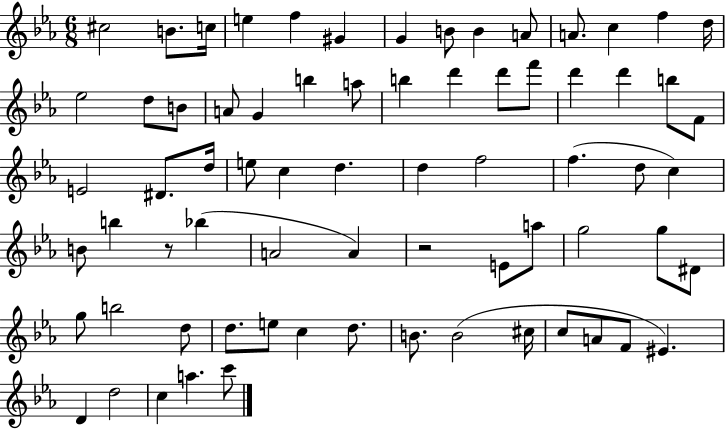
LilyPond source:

{
  \clef treble
  \numericTimeSignature
  \time 6/8
  \key ees \major
  cis''2 b'8. c''16 | e''4 f''4 gis'4 | g'4 b'8 b'4 a'8 | a'8. c''4 f''4 d''16 | \break ees''2 d''8 b'8 | a'8 g'4 b''4 a''8 | b''4 d'''4 d'''8 f'''8 | d'''4 d'''4 b''8 f'8 | \break e'2 dis'8. d''16 | e''8 c''4 d''4. | d''4 f''2 | f''4.( d''8 c''4) | \break b'8 b''4 r8 bes''4( | a'2 a'4) | r2 e'8 a''8 | g''2 g''8 dis'8 | \break g''8 b''2 d''8 | d''8. e''8 c''4 d''8. | b'8. b'2( cis''16 | c''8 a'8 f'8 eis'4.) | \break d'4 d''2 | c''4 a''4. c'''8 | \bar "|."
}